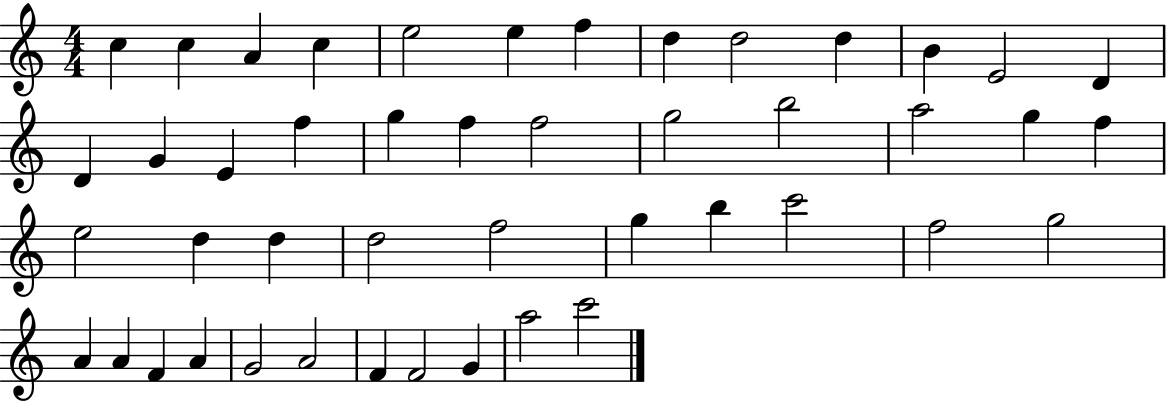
{
  \clef treble
  \numericTimeSignature
  \time 4/4
  \key c \major
  c''4 c''4 a'4 c''4 | e''2 e''4 f''4 | d''4 d''2 d''4 | b'4 e'2 d'4 | \break d'4 g'4 e'4 f''4 | g''4 f''4 f''2 | g''2 b''2 | a''2 g''4 f''4 | \break e''2 d''4 d''4 | d''2 f''2 | g''4 b''4 c'''2 | f''2 g''2 | \break a'4 a'4 f'4 a'4 | g'2 a'2 | f'4 f'2 g'4 | a''2 c'''2 | \break \bar "|."
}